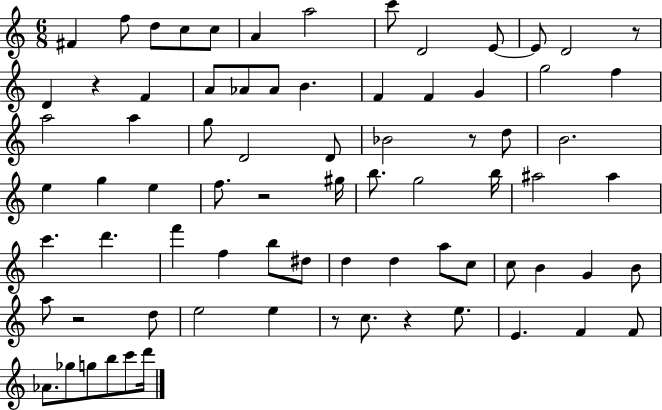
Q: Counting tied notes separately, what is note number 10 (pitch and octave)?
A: E4